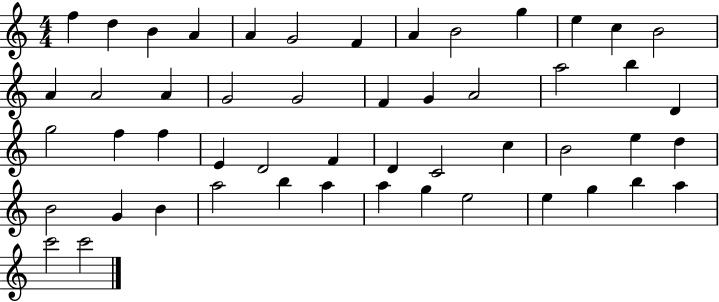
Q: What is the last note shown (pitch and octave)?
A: C6